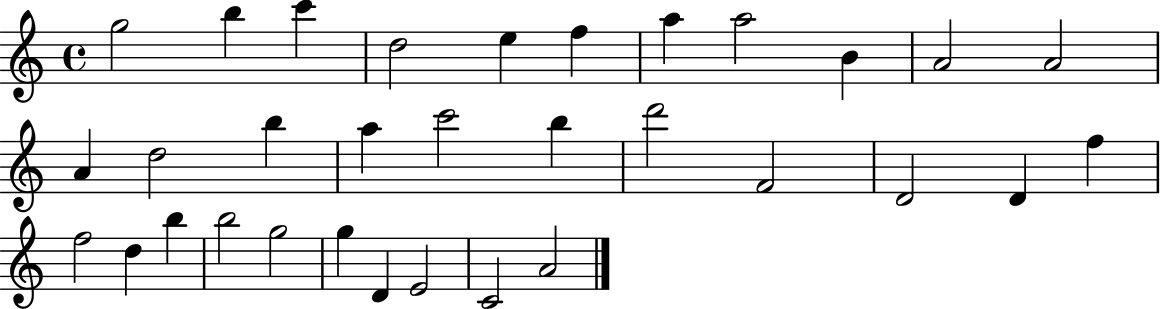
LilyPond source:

{
  \clef treble
  \time 4/4
  \defaultTimeSignature
  \key c \major
  g''2 b''4 c'''4 | d''2 e''4 f''4 | a''4 a''2 b'4 | a'2 a'2 | \break a'4 d''2 b''4 | a''4 c'''2 b''4 | d'''2 f'2 | d'2 d'4 f''4 | \break f''2 d''4 b''4 | b''2 g''2 | g''4 d'4 e'2 | c'2 a'2 | \break \bar "|."
}